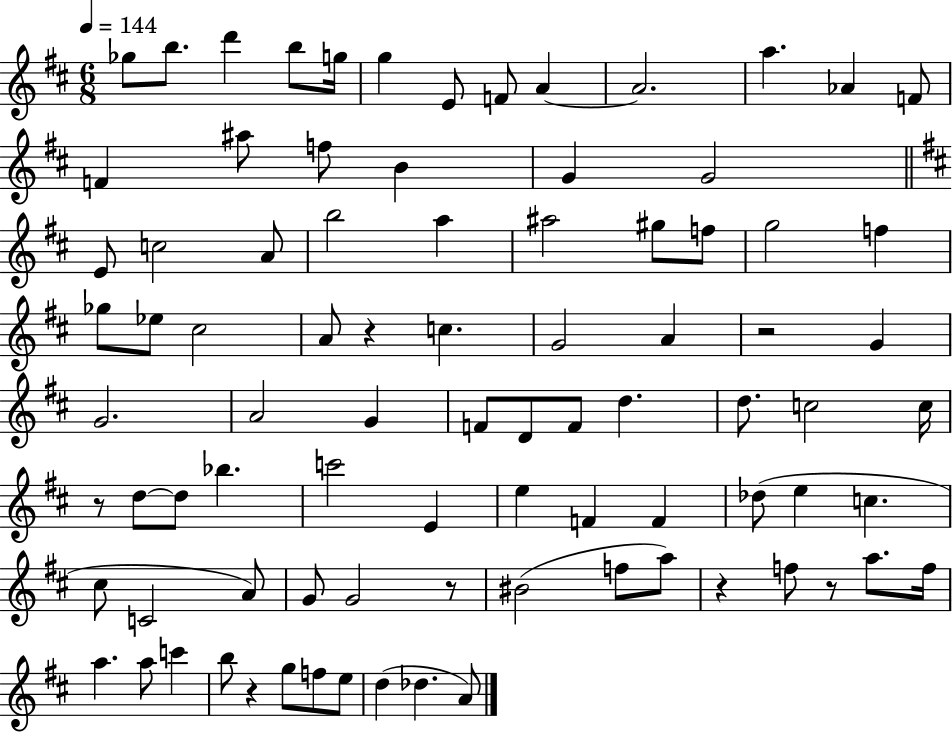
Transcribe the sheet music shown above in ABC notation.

X:1
T:
M:6/8
L:1/8
Q:1/4=144
K:D
_g b3/2 d'2 b =g/2 | g2 E =F A2- | A6 | a3 _A2 =F |
=F2 ^a =f B2 | G2 G4 ||
K:D
E =c4 A | b4 a2 | ^a4 ^g =f | g4 =f2 |
_g _e c4 | A z2 =c3 | G4 A2 | z4 G2 |
G6 | A4 G2 | =F D =F d3 | d3/2 =c4 =c/2 |
z d- d _b3 | =c'4 E2 | e2 =F2 =F2 | (_d e2 =c3 |
c =C4 A) | G G4 z | (^B4 =f a) | z2 =f z a3/2 =f/2 |
a3 a =c'2 | b z2 g =f e | (d2 _d3 A) |]